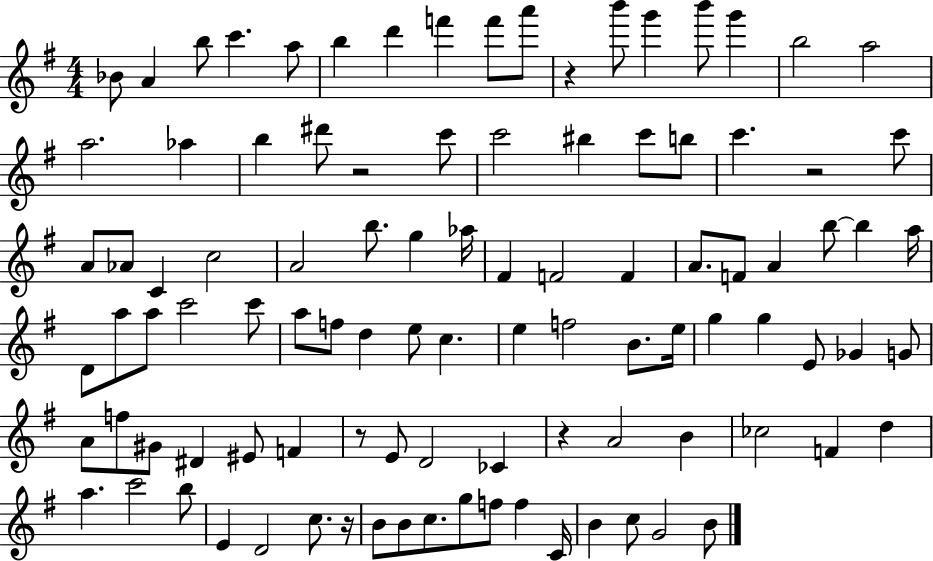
{
  \clef treble
  \numericTimeSignature
  \time 4/4
  \key g \major
  bes'8 a'4 b''8 c'''4. a''8 | b''4 d'''4 f'''4 f'''8 a'''8 | r4 b'''8 g'''4 b'''8 g'''4 | b''2 a''2 | \break a''2. aes''4 | b''4 dis'''8 r2 c'''8 | c'''2 bis''4 c'''8 b''8 | c'''4. r2 c'''8 | \break a'8 aes'8 c'4 c''2 | a'2 b''8. g''4 aes''16 | fis'4 f'2 f'4 | a'8. f'8 a'4 b''8~ b''4 a''16 | \break d'8 a''8 a''8 c'''2 c'''8 | a''8 f''8 d''4 e''8 c''4. | e''4 f''2 b'8. e''16 | g''4 g''4 e'8 ges'4 g'8 | \break a'8 f''8 gis'8 dis'4 eis'8 f'4 | r8 e'8 d'2 ces'4 | r4 a'2 b'4 | ces''2 f'4 d''4 | \break a''4. c'''2 b''8 | e'4 d'2 c''8. r16 | b'8 b'8 c''8. g''8 f''8 f''4 c'16 | b'4 c''8 g'2 b'8 | \break \bar "|."
}